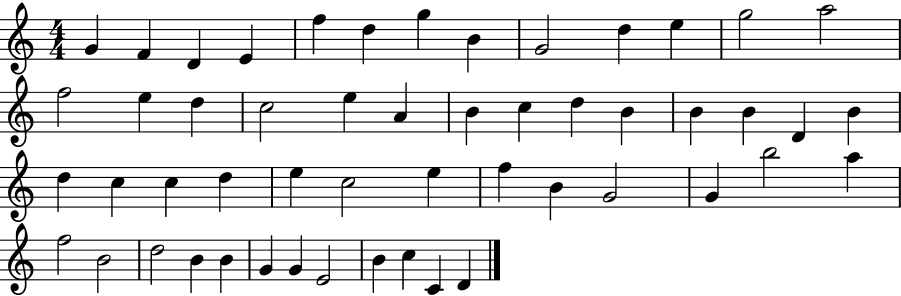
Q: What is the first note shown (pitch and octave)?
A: G4